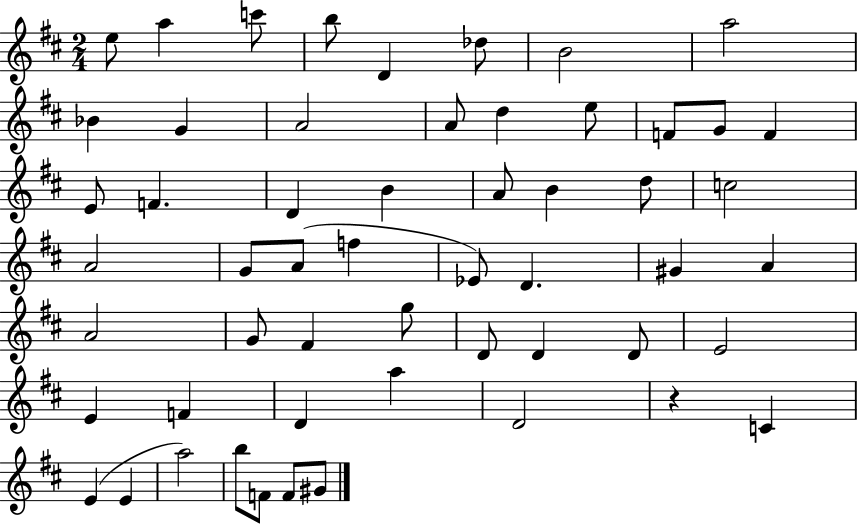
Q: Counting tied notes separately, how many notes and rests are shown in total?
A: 55